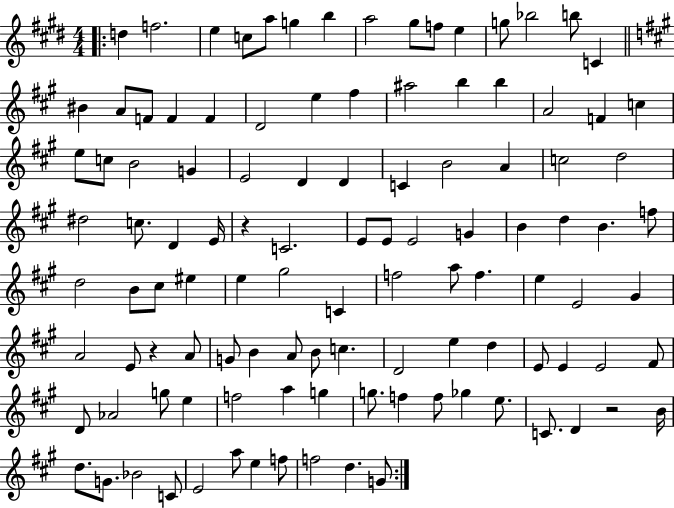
D5/q F5/h. E5/q C5/e A5/e G5/q B5/q A5/h G#5/e F5/e E5/q G5/e Bb5/h B5/e C4/q B#4/q A4/e F4/e F4/q F4/q D4/h E5/q F#5/q A#5/h B5/q B5/q A4/h F4/q C5/q E5/e C5/e B4/h G4/q E4/h D4/q D4/q C4/q B4/h A4/q C5/h D5/h D#5/h C5/e. D4/q E4/s R/q C4/h. E4/e E4/e E4/h G4/q B4/q D5/q B4/q. F5/e D5/h B4/e C#5/e E#5/q E5/q G#5/h C4/q F5/h A5/e F5/q. E5/q E4/h G#4/q A4/h E4/e R/q A4/e G4/e B4/q A4/e B4/e C5/q. D4/h E5/q D5/q E4/e E4/q E4/h F#4/e D4/e Ab4/h G5/e E5/q F5/h A5/q G5/q G5/e. F5/q F5/e Gb5/q E5/e. C4/e. D4/q R/h B4/s D5/e. G4/e. Bb4/h C4/e E4/h A5/e E5/q F5/e F5/h D5/q. G4/e